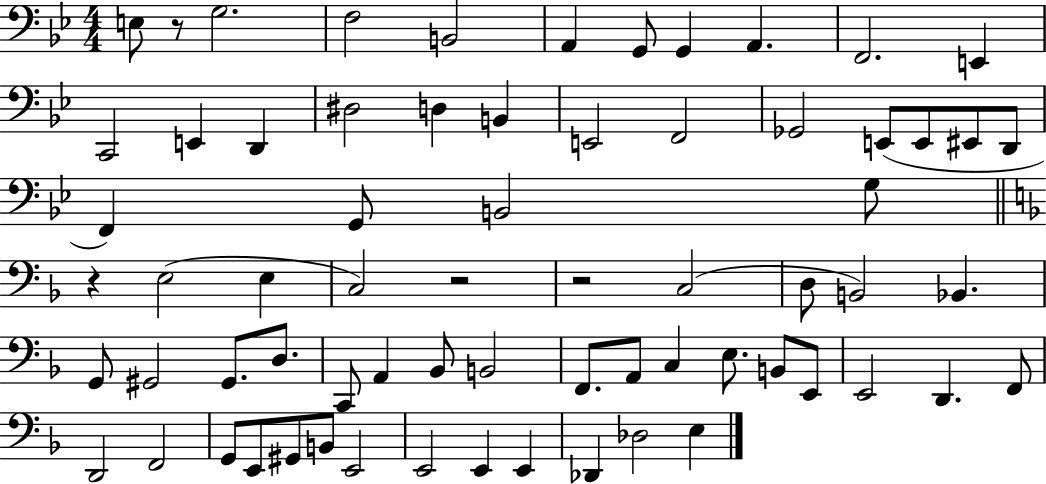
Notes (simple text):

E3/e R/e G3/h. F3/h B2/h A2/q G2/e G2/q A2/q. F2/h. E2/q C2/h E2/q D2/q D#3/h D3/q B2/q E2/h F2/h Gb2/h E2/e E2/e E#2/e D2/e F2/q G2/e B2/h G3/e R/q E3/h E3/q C3/h R/h R/h C3/h D3/e B2/h Bb2/q. G2/e G#2/h G#2/e. D3/e. C2/e A2/q Bb2/e B2/h F2/e. A2/e C3/q E3/e. B2/e E2/e E2/h D2/q. F2/e D2/h F2/h G2/e E2/e G#2/e B2/e E2/h E2/h E2/q E2/q Db2/q Db3/h E3/q